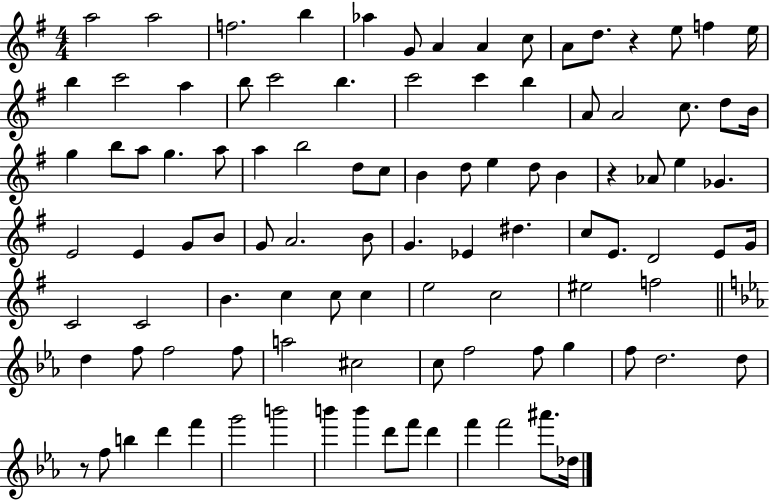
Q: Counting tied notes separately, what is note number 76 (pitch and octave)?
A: C#5